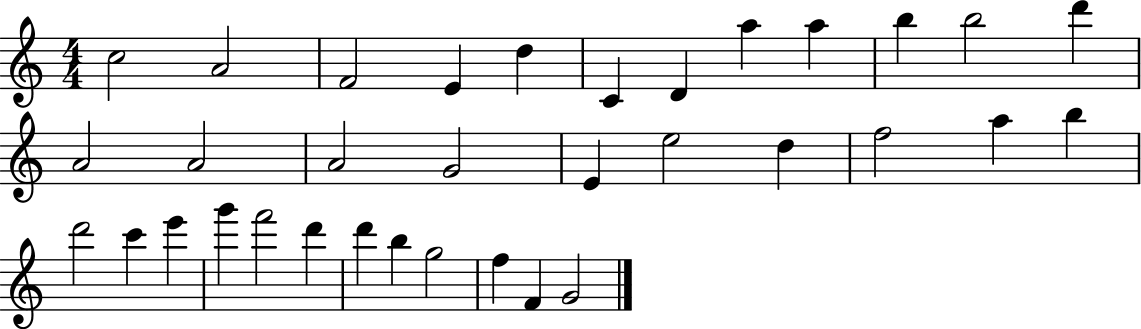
C5/h A4/h F4/h E4/q D5/q C4/q D4/q A5/q A5/q B5/q B5/h D6/q A4/h A4/h A4/h G4/h E4/q E5/h D5/q F5/h A5/q B5/q D6/h C6/q E6/q G6/q F6/h D6/q D6/q B5/q G5/h F5/q F4/q G4/h